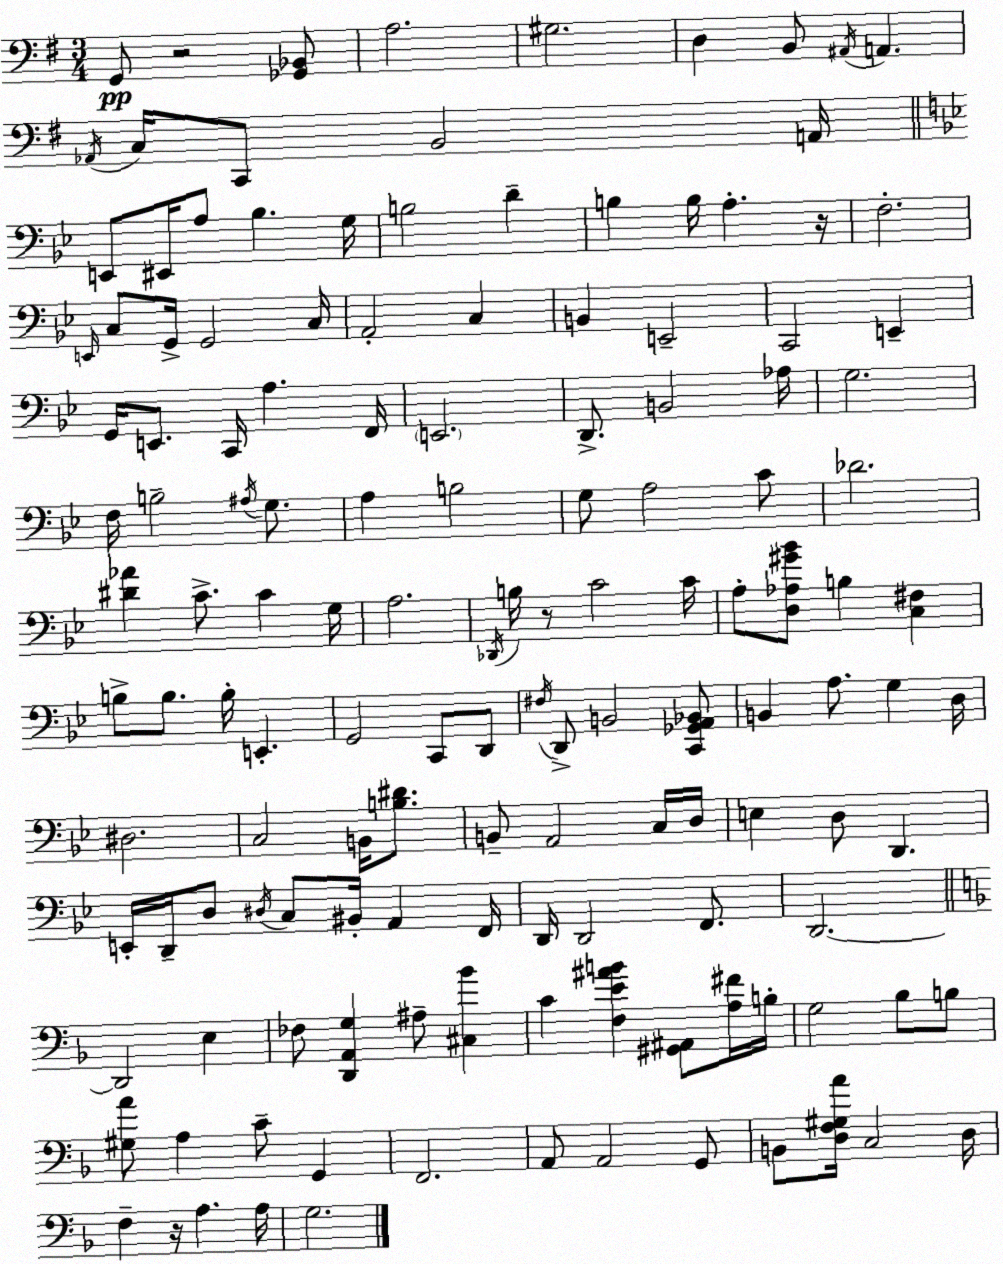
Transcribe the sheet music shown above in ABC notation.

X:1
T:
M:3/4
L:1/8
K:Em clef=bass
!pp!G,, z4 [_G,,_B,,] | A,6 | ^G,6 | D,2 B,, {/^A,,/2} =A,,3 |
{/_A,,/2} C,/2 C,, B,,4 =A,,/2 ||
K:Bb clef=bass
=E,, ^E,,/2 A, B,3 G,/2 | =B,4 !tenuto!D2 | =B,2 =B,/2 .A,3 z/2 | .F,6 |
{=E,,/2} C, !accent!G,,/2 G,,4 C,/2 | .A,,4 C,2 | =B,,2 !tenuto!=E,,4 | C,,4 !tenuto!=E,,2 |
G,,/2 =E,,3/2 C,,/2 A,3 F,,/2 | =E,,6 | !accent!D,,3/2 =B,,4 _A,/2 | G,6 |
F,/2 !tenuto!=B,4 {/^A,/2} G,3/2 | A,2 =B,4 | G, A,4 C | _D6 |
[^D_A]2 !accent!C3/2 C2 G,/2 | A,6 | {/_D,,/2} =B,/2 z C4 C/2 | .A, [D,_A,^GB] =B,2 [C,^F,]2 |
!accent!=B, =B,3/2 .=B,/2 .=E,,3 | G,,4 C,, D,, | {/^F,/2} !accent!D,, =B,,4 [C,,_G,,A,,_B,,] | =B,,2 A,3/2 G,2 D,/2 |
^D,6 | C,4 =B,,/2 [=B,^D]3/2 | !tenuto!=B,, A,,4 C,/2 D,/2 | =E,2 D, D,,3 |
.=E,,/2 !tenuto!D,,/2 D, {/^D,/2} C, .^B,,/2 A,,2 F,,/2 | D,,/2 D,,4 F,,3/2 | D,,6- ||
K:Dm clef=bass
D,,4 E,2 | _F, [D,,A,,G,]2 !tenuto!^A, [^C,B]2 | C2 [F,E^A=B]2 [^G,,^A,,] [=A,^F]/2 .=B,/2 | G,4 B, =B, |
[^G,A] A,2 !tenuto!C =G,,2 | F,,6 | A,, A,,4 G,, | =B,, [D,F,^G,A]/2 C,4 D,/2 |
!tenuto!F,2 z/2 A,3 A,/2 | G,6 |]